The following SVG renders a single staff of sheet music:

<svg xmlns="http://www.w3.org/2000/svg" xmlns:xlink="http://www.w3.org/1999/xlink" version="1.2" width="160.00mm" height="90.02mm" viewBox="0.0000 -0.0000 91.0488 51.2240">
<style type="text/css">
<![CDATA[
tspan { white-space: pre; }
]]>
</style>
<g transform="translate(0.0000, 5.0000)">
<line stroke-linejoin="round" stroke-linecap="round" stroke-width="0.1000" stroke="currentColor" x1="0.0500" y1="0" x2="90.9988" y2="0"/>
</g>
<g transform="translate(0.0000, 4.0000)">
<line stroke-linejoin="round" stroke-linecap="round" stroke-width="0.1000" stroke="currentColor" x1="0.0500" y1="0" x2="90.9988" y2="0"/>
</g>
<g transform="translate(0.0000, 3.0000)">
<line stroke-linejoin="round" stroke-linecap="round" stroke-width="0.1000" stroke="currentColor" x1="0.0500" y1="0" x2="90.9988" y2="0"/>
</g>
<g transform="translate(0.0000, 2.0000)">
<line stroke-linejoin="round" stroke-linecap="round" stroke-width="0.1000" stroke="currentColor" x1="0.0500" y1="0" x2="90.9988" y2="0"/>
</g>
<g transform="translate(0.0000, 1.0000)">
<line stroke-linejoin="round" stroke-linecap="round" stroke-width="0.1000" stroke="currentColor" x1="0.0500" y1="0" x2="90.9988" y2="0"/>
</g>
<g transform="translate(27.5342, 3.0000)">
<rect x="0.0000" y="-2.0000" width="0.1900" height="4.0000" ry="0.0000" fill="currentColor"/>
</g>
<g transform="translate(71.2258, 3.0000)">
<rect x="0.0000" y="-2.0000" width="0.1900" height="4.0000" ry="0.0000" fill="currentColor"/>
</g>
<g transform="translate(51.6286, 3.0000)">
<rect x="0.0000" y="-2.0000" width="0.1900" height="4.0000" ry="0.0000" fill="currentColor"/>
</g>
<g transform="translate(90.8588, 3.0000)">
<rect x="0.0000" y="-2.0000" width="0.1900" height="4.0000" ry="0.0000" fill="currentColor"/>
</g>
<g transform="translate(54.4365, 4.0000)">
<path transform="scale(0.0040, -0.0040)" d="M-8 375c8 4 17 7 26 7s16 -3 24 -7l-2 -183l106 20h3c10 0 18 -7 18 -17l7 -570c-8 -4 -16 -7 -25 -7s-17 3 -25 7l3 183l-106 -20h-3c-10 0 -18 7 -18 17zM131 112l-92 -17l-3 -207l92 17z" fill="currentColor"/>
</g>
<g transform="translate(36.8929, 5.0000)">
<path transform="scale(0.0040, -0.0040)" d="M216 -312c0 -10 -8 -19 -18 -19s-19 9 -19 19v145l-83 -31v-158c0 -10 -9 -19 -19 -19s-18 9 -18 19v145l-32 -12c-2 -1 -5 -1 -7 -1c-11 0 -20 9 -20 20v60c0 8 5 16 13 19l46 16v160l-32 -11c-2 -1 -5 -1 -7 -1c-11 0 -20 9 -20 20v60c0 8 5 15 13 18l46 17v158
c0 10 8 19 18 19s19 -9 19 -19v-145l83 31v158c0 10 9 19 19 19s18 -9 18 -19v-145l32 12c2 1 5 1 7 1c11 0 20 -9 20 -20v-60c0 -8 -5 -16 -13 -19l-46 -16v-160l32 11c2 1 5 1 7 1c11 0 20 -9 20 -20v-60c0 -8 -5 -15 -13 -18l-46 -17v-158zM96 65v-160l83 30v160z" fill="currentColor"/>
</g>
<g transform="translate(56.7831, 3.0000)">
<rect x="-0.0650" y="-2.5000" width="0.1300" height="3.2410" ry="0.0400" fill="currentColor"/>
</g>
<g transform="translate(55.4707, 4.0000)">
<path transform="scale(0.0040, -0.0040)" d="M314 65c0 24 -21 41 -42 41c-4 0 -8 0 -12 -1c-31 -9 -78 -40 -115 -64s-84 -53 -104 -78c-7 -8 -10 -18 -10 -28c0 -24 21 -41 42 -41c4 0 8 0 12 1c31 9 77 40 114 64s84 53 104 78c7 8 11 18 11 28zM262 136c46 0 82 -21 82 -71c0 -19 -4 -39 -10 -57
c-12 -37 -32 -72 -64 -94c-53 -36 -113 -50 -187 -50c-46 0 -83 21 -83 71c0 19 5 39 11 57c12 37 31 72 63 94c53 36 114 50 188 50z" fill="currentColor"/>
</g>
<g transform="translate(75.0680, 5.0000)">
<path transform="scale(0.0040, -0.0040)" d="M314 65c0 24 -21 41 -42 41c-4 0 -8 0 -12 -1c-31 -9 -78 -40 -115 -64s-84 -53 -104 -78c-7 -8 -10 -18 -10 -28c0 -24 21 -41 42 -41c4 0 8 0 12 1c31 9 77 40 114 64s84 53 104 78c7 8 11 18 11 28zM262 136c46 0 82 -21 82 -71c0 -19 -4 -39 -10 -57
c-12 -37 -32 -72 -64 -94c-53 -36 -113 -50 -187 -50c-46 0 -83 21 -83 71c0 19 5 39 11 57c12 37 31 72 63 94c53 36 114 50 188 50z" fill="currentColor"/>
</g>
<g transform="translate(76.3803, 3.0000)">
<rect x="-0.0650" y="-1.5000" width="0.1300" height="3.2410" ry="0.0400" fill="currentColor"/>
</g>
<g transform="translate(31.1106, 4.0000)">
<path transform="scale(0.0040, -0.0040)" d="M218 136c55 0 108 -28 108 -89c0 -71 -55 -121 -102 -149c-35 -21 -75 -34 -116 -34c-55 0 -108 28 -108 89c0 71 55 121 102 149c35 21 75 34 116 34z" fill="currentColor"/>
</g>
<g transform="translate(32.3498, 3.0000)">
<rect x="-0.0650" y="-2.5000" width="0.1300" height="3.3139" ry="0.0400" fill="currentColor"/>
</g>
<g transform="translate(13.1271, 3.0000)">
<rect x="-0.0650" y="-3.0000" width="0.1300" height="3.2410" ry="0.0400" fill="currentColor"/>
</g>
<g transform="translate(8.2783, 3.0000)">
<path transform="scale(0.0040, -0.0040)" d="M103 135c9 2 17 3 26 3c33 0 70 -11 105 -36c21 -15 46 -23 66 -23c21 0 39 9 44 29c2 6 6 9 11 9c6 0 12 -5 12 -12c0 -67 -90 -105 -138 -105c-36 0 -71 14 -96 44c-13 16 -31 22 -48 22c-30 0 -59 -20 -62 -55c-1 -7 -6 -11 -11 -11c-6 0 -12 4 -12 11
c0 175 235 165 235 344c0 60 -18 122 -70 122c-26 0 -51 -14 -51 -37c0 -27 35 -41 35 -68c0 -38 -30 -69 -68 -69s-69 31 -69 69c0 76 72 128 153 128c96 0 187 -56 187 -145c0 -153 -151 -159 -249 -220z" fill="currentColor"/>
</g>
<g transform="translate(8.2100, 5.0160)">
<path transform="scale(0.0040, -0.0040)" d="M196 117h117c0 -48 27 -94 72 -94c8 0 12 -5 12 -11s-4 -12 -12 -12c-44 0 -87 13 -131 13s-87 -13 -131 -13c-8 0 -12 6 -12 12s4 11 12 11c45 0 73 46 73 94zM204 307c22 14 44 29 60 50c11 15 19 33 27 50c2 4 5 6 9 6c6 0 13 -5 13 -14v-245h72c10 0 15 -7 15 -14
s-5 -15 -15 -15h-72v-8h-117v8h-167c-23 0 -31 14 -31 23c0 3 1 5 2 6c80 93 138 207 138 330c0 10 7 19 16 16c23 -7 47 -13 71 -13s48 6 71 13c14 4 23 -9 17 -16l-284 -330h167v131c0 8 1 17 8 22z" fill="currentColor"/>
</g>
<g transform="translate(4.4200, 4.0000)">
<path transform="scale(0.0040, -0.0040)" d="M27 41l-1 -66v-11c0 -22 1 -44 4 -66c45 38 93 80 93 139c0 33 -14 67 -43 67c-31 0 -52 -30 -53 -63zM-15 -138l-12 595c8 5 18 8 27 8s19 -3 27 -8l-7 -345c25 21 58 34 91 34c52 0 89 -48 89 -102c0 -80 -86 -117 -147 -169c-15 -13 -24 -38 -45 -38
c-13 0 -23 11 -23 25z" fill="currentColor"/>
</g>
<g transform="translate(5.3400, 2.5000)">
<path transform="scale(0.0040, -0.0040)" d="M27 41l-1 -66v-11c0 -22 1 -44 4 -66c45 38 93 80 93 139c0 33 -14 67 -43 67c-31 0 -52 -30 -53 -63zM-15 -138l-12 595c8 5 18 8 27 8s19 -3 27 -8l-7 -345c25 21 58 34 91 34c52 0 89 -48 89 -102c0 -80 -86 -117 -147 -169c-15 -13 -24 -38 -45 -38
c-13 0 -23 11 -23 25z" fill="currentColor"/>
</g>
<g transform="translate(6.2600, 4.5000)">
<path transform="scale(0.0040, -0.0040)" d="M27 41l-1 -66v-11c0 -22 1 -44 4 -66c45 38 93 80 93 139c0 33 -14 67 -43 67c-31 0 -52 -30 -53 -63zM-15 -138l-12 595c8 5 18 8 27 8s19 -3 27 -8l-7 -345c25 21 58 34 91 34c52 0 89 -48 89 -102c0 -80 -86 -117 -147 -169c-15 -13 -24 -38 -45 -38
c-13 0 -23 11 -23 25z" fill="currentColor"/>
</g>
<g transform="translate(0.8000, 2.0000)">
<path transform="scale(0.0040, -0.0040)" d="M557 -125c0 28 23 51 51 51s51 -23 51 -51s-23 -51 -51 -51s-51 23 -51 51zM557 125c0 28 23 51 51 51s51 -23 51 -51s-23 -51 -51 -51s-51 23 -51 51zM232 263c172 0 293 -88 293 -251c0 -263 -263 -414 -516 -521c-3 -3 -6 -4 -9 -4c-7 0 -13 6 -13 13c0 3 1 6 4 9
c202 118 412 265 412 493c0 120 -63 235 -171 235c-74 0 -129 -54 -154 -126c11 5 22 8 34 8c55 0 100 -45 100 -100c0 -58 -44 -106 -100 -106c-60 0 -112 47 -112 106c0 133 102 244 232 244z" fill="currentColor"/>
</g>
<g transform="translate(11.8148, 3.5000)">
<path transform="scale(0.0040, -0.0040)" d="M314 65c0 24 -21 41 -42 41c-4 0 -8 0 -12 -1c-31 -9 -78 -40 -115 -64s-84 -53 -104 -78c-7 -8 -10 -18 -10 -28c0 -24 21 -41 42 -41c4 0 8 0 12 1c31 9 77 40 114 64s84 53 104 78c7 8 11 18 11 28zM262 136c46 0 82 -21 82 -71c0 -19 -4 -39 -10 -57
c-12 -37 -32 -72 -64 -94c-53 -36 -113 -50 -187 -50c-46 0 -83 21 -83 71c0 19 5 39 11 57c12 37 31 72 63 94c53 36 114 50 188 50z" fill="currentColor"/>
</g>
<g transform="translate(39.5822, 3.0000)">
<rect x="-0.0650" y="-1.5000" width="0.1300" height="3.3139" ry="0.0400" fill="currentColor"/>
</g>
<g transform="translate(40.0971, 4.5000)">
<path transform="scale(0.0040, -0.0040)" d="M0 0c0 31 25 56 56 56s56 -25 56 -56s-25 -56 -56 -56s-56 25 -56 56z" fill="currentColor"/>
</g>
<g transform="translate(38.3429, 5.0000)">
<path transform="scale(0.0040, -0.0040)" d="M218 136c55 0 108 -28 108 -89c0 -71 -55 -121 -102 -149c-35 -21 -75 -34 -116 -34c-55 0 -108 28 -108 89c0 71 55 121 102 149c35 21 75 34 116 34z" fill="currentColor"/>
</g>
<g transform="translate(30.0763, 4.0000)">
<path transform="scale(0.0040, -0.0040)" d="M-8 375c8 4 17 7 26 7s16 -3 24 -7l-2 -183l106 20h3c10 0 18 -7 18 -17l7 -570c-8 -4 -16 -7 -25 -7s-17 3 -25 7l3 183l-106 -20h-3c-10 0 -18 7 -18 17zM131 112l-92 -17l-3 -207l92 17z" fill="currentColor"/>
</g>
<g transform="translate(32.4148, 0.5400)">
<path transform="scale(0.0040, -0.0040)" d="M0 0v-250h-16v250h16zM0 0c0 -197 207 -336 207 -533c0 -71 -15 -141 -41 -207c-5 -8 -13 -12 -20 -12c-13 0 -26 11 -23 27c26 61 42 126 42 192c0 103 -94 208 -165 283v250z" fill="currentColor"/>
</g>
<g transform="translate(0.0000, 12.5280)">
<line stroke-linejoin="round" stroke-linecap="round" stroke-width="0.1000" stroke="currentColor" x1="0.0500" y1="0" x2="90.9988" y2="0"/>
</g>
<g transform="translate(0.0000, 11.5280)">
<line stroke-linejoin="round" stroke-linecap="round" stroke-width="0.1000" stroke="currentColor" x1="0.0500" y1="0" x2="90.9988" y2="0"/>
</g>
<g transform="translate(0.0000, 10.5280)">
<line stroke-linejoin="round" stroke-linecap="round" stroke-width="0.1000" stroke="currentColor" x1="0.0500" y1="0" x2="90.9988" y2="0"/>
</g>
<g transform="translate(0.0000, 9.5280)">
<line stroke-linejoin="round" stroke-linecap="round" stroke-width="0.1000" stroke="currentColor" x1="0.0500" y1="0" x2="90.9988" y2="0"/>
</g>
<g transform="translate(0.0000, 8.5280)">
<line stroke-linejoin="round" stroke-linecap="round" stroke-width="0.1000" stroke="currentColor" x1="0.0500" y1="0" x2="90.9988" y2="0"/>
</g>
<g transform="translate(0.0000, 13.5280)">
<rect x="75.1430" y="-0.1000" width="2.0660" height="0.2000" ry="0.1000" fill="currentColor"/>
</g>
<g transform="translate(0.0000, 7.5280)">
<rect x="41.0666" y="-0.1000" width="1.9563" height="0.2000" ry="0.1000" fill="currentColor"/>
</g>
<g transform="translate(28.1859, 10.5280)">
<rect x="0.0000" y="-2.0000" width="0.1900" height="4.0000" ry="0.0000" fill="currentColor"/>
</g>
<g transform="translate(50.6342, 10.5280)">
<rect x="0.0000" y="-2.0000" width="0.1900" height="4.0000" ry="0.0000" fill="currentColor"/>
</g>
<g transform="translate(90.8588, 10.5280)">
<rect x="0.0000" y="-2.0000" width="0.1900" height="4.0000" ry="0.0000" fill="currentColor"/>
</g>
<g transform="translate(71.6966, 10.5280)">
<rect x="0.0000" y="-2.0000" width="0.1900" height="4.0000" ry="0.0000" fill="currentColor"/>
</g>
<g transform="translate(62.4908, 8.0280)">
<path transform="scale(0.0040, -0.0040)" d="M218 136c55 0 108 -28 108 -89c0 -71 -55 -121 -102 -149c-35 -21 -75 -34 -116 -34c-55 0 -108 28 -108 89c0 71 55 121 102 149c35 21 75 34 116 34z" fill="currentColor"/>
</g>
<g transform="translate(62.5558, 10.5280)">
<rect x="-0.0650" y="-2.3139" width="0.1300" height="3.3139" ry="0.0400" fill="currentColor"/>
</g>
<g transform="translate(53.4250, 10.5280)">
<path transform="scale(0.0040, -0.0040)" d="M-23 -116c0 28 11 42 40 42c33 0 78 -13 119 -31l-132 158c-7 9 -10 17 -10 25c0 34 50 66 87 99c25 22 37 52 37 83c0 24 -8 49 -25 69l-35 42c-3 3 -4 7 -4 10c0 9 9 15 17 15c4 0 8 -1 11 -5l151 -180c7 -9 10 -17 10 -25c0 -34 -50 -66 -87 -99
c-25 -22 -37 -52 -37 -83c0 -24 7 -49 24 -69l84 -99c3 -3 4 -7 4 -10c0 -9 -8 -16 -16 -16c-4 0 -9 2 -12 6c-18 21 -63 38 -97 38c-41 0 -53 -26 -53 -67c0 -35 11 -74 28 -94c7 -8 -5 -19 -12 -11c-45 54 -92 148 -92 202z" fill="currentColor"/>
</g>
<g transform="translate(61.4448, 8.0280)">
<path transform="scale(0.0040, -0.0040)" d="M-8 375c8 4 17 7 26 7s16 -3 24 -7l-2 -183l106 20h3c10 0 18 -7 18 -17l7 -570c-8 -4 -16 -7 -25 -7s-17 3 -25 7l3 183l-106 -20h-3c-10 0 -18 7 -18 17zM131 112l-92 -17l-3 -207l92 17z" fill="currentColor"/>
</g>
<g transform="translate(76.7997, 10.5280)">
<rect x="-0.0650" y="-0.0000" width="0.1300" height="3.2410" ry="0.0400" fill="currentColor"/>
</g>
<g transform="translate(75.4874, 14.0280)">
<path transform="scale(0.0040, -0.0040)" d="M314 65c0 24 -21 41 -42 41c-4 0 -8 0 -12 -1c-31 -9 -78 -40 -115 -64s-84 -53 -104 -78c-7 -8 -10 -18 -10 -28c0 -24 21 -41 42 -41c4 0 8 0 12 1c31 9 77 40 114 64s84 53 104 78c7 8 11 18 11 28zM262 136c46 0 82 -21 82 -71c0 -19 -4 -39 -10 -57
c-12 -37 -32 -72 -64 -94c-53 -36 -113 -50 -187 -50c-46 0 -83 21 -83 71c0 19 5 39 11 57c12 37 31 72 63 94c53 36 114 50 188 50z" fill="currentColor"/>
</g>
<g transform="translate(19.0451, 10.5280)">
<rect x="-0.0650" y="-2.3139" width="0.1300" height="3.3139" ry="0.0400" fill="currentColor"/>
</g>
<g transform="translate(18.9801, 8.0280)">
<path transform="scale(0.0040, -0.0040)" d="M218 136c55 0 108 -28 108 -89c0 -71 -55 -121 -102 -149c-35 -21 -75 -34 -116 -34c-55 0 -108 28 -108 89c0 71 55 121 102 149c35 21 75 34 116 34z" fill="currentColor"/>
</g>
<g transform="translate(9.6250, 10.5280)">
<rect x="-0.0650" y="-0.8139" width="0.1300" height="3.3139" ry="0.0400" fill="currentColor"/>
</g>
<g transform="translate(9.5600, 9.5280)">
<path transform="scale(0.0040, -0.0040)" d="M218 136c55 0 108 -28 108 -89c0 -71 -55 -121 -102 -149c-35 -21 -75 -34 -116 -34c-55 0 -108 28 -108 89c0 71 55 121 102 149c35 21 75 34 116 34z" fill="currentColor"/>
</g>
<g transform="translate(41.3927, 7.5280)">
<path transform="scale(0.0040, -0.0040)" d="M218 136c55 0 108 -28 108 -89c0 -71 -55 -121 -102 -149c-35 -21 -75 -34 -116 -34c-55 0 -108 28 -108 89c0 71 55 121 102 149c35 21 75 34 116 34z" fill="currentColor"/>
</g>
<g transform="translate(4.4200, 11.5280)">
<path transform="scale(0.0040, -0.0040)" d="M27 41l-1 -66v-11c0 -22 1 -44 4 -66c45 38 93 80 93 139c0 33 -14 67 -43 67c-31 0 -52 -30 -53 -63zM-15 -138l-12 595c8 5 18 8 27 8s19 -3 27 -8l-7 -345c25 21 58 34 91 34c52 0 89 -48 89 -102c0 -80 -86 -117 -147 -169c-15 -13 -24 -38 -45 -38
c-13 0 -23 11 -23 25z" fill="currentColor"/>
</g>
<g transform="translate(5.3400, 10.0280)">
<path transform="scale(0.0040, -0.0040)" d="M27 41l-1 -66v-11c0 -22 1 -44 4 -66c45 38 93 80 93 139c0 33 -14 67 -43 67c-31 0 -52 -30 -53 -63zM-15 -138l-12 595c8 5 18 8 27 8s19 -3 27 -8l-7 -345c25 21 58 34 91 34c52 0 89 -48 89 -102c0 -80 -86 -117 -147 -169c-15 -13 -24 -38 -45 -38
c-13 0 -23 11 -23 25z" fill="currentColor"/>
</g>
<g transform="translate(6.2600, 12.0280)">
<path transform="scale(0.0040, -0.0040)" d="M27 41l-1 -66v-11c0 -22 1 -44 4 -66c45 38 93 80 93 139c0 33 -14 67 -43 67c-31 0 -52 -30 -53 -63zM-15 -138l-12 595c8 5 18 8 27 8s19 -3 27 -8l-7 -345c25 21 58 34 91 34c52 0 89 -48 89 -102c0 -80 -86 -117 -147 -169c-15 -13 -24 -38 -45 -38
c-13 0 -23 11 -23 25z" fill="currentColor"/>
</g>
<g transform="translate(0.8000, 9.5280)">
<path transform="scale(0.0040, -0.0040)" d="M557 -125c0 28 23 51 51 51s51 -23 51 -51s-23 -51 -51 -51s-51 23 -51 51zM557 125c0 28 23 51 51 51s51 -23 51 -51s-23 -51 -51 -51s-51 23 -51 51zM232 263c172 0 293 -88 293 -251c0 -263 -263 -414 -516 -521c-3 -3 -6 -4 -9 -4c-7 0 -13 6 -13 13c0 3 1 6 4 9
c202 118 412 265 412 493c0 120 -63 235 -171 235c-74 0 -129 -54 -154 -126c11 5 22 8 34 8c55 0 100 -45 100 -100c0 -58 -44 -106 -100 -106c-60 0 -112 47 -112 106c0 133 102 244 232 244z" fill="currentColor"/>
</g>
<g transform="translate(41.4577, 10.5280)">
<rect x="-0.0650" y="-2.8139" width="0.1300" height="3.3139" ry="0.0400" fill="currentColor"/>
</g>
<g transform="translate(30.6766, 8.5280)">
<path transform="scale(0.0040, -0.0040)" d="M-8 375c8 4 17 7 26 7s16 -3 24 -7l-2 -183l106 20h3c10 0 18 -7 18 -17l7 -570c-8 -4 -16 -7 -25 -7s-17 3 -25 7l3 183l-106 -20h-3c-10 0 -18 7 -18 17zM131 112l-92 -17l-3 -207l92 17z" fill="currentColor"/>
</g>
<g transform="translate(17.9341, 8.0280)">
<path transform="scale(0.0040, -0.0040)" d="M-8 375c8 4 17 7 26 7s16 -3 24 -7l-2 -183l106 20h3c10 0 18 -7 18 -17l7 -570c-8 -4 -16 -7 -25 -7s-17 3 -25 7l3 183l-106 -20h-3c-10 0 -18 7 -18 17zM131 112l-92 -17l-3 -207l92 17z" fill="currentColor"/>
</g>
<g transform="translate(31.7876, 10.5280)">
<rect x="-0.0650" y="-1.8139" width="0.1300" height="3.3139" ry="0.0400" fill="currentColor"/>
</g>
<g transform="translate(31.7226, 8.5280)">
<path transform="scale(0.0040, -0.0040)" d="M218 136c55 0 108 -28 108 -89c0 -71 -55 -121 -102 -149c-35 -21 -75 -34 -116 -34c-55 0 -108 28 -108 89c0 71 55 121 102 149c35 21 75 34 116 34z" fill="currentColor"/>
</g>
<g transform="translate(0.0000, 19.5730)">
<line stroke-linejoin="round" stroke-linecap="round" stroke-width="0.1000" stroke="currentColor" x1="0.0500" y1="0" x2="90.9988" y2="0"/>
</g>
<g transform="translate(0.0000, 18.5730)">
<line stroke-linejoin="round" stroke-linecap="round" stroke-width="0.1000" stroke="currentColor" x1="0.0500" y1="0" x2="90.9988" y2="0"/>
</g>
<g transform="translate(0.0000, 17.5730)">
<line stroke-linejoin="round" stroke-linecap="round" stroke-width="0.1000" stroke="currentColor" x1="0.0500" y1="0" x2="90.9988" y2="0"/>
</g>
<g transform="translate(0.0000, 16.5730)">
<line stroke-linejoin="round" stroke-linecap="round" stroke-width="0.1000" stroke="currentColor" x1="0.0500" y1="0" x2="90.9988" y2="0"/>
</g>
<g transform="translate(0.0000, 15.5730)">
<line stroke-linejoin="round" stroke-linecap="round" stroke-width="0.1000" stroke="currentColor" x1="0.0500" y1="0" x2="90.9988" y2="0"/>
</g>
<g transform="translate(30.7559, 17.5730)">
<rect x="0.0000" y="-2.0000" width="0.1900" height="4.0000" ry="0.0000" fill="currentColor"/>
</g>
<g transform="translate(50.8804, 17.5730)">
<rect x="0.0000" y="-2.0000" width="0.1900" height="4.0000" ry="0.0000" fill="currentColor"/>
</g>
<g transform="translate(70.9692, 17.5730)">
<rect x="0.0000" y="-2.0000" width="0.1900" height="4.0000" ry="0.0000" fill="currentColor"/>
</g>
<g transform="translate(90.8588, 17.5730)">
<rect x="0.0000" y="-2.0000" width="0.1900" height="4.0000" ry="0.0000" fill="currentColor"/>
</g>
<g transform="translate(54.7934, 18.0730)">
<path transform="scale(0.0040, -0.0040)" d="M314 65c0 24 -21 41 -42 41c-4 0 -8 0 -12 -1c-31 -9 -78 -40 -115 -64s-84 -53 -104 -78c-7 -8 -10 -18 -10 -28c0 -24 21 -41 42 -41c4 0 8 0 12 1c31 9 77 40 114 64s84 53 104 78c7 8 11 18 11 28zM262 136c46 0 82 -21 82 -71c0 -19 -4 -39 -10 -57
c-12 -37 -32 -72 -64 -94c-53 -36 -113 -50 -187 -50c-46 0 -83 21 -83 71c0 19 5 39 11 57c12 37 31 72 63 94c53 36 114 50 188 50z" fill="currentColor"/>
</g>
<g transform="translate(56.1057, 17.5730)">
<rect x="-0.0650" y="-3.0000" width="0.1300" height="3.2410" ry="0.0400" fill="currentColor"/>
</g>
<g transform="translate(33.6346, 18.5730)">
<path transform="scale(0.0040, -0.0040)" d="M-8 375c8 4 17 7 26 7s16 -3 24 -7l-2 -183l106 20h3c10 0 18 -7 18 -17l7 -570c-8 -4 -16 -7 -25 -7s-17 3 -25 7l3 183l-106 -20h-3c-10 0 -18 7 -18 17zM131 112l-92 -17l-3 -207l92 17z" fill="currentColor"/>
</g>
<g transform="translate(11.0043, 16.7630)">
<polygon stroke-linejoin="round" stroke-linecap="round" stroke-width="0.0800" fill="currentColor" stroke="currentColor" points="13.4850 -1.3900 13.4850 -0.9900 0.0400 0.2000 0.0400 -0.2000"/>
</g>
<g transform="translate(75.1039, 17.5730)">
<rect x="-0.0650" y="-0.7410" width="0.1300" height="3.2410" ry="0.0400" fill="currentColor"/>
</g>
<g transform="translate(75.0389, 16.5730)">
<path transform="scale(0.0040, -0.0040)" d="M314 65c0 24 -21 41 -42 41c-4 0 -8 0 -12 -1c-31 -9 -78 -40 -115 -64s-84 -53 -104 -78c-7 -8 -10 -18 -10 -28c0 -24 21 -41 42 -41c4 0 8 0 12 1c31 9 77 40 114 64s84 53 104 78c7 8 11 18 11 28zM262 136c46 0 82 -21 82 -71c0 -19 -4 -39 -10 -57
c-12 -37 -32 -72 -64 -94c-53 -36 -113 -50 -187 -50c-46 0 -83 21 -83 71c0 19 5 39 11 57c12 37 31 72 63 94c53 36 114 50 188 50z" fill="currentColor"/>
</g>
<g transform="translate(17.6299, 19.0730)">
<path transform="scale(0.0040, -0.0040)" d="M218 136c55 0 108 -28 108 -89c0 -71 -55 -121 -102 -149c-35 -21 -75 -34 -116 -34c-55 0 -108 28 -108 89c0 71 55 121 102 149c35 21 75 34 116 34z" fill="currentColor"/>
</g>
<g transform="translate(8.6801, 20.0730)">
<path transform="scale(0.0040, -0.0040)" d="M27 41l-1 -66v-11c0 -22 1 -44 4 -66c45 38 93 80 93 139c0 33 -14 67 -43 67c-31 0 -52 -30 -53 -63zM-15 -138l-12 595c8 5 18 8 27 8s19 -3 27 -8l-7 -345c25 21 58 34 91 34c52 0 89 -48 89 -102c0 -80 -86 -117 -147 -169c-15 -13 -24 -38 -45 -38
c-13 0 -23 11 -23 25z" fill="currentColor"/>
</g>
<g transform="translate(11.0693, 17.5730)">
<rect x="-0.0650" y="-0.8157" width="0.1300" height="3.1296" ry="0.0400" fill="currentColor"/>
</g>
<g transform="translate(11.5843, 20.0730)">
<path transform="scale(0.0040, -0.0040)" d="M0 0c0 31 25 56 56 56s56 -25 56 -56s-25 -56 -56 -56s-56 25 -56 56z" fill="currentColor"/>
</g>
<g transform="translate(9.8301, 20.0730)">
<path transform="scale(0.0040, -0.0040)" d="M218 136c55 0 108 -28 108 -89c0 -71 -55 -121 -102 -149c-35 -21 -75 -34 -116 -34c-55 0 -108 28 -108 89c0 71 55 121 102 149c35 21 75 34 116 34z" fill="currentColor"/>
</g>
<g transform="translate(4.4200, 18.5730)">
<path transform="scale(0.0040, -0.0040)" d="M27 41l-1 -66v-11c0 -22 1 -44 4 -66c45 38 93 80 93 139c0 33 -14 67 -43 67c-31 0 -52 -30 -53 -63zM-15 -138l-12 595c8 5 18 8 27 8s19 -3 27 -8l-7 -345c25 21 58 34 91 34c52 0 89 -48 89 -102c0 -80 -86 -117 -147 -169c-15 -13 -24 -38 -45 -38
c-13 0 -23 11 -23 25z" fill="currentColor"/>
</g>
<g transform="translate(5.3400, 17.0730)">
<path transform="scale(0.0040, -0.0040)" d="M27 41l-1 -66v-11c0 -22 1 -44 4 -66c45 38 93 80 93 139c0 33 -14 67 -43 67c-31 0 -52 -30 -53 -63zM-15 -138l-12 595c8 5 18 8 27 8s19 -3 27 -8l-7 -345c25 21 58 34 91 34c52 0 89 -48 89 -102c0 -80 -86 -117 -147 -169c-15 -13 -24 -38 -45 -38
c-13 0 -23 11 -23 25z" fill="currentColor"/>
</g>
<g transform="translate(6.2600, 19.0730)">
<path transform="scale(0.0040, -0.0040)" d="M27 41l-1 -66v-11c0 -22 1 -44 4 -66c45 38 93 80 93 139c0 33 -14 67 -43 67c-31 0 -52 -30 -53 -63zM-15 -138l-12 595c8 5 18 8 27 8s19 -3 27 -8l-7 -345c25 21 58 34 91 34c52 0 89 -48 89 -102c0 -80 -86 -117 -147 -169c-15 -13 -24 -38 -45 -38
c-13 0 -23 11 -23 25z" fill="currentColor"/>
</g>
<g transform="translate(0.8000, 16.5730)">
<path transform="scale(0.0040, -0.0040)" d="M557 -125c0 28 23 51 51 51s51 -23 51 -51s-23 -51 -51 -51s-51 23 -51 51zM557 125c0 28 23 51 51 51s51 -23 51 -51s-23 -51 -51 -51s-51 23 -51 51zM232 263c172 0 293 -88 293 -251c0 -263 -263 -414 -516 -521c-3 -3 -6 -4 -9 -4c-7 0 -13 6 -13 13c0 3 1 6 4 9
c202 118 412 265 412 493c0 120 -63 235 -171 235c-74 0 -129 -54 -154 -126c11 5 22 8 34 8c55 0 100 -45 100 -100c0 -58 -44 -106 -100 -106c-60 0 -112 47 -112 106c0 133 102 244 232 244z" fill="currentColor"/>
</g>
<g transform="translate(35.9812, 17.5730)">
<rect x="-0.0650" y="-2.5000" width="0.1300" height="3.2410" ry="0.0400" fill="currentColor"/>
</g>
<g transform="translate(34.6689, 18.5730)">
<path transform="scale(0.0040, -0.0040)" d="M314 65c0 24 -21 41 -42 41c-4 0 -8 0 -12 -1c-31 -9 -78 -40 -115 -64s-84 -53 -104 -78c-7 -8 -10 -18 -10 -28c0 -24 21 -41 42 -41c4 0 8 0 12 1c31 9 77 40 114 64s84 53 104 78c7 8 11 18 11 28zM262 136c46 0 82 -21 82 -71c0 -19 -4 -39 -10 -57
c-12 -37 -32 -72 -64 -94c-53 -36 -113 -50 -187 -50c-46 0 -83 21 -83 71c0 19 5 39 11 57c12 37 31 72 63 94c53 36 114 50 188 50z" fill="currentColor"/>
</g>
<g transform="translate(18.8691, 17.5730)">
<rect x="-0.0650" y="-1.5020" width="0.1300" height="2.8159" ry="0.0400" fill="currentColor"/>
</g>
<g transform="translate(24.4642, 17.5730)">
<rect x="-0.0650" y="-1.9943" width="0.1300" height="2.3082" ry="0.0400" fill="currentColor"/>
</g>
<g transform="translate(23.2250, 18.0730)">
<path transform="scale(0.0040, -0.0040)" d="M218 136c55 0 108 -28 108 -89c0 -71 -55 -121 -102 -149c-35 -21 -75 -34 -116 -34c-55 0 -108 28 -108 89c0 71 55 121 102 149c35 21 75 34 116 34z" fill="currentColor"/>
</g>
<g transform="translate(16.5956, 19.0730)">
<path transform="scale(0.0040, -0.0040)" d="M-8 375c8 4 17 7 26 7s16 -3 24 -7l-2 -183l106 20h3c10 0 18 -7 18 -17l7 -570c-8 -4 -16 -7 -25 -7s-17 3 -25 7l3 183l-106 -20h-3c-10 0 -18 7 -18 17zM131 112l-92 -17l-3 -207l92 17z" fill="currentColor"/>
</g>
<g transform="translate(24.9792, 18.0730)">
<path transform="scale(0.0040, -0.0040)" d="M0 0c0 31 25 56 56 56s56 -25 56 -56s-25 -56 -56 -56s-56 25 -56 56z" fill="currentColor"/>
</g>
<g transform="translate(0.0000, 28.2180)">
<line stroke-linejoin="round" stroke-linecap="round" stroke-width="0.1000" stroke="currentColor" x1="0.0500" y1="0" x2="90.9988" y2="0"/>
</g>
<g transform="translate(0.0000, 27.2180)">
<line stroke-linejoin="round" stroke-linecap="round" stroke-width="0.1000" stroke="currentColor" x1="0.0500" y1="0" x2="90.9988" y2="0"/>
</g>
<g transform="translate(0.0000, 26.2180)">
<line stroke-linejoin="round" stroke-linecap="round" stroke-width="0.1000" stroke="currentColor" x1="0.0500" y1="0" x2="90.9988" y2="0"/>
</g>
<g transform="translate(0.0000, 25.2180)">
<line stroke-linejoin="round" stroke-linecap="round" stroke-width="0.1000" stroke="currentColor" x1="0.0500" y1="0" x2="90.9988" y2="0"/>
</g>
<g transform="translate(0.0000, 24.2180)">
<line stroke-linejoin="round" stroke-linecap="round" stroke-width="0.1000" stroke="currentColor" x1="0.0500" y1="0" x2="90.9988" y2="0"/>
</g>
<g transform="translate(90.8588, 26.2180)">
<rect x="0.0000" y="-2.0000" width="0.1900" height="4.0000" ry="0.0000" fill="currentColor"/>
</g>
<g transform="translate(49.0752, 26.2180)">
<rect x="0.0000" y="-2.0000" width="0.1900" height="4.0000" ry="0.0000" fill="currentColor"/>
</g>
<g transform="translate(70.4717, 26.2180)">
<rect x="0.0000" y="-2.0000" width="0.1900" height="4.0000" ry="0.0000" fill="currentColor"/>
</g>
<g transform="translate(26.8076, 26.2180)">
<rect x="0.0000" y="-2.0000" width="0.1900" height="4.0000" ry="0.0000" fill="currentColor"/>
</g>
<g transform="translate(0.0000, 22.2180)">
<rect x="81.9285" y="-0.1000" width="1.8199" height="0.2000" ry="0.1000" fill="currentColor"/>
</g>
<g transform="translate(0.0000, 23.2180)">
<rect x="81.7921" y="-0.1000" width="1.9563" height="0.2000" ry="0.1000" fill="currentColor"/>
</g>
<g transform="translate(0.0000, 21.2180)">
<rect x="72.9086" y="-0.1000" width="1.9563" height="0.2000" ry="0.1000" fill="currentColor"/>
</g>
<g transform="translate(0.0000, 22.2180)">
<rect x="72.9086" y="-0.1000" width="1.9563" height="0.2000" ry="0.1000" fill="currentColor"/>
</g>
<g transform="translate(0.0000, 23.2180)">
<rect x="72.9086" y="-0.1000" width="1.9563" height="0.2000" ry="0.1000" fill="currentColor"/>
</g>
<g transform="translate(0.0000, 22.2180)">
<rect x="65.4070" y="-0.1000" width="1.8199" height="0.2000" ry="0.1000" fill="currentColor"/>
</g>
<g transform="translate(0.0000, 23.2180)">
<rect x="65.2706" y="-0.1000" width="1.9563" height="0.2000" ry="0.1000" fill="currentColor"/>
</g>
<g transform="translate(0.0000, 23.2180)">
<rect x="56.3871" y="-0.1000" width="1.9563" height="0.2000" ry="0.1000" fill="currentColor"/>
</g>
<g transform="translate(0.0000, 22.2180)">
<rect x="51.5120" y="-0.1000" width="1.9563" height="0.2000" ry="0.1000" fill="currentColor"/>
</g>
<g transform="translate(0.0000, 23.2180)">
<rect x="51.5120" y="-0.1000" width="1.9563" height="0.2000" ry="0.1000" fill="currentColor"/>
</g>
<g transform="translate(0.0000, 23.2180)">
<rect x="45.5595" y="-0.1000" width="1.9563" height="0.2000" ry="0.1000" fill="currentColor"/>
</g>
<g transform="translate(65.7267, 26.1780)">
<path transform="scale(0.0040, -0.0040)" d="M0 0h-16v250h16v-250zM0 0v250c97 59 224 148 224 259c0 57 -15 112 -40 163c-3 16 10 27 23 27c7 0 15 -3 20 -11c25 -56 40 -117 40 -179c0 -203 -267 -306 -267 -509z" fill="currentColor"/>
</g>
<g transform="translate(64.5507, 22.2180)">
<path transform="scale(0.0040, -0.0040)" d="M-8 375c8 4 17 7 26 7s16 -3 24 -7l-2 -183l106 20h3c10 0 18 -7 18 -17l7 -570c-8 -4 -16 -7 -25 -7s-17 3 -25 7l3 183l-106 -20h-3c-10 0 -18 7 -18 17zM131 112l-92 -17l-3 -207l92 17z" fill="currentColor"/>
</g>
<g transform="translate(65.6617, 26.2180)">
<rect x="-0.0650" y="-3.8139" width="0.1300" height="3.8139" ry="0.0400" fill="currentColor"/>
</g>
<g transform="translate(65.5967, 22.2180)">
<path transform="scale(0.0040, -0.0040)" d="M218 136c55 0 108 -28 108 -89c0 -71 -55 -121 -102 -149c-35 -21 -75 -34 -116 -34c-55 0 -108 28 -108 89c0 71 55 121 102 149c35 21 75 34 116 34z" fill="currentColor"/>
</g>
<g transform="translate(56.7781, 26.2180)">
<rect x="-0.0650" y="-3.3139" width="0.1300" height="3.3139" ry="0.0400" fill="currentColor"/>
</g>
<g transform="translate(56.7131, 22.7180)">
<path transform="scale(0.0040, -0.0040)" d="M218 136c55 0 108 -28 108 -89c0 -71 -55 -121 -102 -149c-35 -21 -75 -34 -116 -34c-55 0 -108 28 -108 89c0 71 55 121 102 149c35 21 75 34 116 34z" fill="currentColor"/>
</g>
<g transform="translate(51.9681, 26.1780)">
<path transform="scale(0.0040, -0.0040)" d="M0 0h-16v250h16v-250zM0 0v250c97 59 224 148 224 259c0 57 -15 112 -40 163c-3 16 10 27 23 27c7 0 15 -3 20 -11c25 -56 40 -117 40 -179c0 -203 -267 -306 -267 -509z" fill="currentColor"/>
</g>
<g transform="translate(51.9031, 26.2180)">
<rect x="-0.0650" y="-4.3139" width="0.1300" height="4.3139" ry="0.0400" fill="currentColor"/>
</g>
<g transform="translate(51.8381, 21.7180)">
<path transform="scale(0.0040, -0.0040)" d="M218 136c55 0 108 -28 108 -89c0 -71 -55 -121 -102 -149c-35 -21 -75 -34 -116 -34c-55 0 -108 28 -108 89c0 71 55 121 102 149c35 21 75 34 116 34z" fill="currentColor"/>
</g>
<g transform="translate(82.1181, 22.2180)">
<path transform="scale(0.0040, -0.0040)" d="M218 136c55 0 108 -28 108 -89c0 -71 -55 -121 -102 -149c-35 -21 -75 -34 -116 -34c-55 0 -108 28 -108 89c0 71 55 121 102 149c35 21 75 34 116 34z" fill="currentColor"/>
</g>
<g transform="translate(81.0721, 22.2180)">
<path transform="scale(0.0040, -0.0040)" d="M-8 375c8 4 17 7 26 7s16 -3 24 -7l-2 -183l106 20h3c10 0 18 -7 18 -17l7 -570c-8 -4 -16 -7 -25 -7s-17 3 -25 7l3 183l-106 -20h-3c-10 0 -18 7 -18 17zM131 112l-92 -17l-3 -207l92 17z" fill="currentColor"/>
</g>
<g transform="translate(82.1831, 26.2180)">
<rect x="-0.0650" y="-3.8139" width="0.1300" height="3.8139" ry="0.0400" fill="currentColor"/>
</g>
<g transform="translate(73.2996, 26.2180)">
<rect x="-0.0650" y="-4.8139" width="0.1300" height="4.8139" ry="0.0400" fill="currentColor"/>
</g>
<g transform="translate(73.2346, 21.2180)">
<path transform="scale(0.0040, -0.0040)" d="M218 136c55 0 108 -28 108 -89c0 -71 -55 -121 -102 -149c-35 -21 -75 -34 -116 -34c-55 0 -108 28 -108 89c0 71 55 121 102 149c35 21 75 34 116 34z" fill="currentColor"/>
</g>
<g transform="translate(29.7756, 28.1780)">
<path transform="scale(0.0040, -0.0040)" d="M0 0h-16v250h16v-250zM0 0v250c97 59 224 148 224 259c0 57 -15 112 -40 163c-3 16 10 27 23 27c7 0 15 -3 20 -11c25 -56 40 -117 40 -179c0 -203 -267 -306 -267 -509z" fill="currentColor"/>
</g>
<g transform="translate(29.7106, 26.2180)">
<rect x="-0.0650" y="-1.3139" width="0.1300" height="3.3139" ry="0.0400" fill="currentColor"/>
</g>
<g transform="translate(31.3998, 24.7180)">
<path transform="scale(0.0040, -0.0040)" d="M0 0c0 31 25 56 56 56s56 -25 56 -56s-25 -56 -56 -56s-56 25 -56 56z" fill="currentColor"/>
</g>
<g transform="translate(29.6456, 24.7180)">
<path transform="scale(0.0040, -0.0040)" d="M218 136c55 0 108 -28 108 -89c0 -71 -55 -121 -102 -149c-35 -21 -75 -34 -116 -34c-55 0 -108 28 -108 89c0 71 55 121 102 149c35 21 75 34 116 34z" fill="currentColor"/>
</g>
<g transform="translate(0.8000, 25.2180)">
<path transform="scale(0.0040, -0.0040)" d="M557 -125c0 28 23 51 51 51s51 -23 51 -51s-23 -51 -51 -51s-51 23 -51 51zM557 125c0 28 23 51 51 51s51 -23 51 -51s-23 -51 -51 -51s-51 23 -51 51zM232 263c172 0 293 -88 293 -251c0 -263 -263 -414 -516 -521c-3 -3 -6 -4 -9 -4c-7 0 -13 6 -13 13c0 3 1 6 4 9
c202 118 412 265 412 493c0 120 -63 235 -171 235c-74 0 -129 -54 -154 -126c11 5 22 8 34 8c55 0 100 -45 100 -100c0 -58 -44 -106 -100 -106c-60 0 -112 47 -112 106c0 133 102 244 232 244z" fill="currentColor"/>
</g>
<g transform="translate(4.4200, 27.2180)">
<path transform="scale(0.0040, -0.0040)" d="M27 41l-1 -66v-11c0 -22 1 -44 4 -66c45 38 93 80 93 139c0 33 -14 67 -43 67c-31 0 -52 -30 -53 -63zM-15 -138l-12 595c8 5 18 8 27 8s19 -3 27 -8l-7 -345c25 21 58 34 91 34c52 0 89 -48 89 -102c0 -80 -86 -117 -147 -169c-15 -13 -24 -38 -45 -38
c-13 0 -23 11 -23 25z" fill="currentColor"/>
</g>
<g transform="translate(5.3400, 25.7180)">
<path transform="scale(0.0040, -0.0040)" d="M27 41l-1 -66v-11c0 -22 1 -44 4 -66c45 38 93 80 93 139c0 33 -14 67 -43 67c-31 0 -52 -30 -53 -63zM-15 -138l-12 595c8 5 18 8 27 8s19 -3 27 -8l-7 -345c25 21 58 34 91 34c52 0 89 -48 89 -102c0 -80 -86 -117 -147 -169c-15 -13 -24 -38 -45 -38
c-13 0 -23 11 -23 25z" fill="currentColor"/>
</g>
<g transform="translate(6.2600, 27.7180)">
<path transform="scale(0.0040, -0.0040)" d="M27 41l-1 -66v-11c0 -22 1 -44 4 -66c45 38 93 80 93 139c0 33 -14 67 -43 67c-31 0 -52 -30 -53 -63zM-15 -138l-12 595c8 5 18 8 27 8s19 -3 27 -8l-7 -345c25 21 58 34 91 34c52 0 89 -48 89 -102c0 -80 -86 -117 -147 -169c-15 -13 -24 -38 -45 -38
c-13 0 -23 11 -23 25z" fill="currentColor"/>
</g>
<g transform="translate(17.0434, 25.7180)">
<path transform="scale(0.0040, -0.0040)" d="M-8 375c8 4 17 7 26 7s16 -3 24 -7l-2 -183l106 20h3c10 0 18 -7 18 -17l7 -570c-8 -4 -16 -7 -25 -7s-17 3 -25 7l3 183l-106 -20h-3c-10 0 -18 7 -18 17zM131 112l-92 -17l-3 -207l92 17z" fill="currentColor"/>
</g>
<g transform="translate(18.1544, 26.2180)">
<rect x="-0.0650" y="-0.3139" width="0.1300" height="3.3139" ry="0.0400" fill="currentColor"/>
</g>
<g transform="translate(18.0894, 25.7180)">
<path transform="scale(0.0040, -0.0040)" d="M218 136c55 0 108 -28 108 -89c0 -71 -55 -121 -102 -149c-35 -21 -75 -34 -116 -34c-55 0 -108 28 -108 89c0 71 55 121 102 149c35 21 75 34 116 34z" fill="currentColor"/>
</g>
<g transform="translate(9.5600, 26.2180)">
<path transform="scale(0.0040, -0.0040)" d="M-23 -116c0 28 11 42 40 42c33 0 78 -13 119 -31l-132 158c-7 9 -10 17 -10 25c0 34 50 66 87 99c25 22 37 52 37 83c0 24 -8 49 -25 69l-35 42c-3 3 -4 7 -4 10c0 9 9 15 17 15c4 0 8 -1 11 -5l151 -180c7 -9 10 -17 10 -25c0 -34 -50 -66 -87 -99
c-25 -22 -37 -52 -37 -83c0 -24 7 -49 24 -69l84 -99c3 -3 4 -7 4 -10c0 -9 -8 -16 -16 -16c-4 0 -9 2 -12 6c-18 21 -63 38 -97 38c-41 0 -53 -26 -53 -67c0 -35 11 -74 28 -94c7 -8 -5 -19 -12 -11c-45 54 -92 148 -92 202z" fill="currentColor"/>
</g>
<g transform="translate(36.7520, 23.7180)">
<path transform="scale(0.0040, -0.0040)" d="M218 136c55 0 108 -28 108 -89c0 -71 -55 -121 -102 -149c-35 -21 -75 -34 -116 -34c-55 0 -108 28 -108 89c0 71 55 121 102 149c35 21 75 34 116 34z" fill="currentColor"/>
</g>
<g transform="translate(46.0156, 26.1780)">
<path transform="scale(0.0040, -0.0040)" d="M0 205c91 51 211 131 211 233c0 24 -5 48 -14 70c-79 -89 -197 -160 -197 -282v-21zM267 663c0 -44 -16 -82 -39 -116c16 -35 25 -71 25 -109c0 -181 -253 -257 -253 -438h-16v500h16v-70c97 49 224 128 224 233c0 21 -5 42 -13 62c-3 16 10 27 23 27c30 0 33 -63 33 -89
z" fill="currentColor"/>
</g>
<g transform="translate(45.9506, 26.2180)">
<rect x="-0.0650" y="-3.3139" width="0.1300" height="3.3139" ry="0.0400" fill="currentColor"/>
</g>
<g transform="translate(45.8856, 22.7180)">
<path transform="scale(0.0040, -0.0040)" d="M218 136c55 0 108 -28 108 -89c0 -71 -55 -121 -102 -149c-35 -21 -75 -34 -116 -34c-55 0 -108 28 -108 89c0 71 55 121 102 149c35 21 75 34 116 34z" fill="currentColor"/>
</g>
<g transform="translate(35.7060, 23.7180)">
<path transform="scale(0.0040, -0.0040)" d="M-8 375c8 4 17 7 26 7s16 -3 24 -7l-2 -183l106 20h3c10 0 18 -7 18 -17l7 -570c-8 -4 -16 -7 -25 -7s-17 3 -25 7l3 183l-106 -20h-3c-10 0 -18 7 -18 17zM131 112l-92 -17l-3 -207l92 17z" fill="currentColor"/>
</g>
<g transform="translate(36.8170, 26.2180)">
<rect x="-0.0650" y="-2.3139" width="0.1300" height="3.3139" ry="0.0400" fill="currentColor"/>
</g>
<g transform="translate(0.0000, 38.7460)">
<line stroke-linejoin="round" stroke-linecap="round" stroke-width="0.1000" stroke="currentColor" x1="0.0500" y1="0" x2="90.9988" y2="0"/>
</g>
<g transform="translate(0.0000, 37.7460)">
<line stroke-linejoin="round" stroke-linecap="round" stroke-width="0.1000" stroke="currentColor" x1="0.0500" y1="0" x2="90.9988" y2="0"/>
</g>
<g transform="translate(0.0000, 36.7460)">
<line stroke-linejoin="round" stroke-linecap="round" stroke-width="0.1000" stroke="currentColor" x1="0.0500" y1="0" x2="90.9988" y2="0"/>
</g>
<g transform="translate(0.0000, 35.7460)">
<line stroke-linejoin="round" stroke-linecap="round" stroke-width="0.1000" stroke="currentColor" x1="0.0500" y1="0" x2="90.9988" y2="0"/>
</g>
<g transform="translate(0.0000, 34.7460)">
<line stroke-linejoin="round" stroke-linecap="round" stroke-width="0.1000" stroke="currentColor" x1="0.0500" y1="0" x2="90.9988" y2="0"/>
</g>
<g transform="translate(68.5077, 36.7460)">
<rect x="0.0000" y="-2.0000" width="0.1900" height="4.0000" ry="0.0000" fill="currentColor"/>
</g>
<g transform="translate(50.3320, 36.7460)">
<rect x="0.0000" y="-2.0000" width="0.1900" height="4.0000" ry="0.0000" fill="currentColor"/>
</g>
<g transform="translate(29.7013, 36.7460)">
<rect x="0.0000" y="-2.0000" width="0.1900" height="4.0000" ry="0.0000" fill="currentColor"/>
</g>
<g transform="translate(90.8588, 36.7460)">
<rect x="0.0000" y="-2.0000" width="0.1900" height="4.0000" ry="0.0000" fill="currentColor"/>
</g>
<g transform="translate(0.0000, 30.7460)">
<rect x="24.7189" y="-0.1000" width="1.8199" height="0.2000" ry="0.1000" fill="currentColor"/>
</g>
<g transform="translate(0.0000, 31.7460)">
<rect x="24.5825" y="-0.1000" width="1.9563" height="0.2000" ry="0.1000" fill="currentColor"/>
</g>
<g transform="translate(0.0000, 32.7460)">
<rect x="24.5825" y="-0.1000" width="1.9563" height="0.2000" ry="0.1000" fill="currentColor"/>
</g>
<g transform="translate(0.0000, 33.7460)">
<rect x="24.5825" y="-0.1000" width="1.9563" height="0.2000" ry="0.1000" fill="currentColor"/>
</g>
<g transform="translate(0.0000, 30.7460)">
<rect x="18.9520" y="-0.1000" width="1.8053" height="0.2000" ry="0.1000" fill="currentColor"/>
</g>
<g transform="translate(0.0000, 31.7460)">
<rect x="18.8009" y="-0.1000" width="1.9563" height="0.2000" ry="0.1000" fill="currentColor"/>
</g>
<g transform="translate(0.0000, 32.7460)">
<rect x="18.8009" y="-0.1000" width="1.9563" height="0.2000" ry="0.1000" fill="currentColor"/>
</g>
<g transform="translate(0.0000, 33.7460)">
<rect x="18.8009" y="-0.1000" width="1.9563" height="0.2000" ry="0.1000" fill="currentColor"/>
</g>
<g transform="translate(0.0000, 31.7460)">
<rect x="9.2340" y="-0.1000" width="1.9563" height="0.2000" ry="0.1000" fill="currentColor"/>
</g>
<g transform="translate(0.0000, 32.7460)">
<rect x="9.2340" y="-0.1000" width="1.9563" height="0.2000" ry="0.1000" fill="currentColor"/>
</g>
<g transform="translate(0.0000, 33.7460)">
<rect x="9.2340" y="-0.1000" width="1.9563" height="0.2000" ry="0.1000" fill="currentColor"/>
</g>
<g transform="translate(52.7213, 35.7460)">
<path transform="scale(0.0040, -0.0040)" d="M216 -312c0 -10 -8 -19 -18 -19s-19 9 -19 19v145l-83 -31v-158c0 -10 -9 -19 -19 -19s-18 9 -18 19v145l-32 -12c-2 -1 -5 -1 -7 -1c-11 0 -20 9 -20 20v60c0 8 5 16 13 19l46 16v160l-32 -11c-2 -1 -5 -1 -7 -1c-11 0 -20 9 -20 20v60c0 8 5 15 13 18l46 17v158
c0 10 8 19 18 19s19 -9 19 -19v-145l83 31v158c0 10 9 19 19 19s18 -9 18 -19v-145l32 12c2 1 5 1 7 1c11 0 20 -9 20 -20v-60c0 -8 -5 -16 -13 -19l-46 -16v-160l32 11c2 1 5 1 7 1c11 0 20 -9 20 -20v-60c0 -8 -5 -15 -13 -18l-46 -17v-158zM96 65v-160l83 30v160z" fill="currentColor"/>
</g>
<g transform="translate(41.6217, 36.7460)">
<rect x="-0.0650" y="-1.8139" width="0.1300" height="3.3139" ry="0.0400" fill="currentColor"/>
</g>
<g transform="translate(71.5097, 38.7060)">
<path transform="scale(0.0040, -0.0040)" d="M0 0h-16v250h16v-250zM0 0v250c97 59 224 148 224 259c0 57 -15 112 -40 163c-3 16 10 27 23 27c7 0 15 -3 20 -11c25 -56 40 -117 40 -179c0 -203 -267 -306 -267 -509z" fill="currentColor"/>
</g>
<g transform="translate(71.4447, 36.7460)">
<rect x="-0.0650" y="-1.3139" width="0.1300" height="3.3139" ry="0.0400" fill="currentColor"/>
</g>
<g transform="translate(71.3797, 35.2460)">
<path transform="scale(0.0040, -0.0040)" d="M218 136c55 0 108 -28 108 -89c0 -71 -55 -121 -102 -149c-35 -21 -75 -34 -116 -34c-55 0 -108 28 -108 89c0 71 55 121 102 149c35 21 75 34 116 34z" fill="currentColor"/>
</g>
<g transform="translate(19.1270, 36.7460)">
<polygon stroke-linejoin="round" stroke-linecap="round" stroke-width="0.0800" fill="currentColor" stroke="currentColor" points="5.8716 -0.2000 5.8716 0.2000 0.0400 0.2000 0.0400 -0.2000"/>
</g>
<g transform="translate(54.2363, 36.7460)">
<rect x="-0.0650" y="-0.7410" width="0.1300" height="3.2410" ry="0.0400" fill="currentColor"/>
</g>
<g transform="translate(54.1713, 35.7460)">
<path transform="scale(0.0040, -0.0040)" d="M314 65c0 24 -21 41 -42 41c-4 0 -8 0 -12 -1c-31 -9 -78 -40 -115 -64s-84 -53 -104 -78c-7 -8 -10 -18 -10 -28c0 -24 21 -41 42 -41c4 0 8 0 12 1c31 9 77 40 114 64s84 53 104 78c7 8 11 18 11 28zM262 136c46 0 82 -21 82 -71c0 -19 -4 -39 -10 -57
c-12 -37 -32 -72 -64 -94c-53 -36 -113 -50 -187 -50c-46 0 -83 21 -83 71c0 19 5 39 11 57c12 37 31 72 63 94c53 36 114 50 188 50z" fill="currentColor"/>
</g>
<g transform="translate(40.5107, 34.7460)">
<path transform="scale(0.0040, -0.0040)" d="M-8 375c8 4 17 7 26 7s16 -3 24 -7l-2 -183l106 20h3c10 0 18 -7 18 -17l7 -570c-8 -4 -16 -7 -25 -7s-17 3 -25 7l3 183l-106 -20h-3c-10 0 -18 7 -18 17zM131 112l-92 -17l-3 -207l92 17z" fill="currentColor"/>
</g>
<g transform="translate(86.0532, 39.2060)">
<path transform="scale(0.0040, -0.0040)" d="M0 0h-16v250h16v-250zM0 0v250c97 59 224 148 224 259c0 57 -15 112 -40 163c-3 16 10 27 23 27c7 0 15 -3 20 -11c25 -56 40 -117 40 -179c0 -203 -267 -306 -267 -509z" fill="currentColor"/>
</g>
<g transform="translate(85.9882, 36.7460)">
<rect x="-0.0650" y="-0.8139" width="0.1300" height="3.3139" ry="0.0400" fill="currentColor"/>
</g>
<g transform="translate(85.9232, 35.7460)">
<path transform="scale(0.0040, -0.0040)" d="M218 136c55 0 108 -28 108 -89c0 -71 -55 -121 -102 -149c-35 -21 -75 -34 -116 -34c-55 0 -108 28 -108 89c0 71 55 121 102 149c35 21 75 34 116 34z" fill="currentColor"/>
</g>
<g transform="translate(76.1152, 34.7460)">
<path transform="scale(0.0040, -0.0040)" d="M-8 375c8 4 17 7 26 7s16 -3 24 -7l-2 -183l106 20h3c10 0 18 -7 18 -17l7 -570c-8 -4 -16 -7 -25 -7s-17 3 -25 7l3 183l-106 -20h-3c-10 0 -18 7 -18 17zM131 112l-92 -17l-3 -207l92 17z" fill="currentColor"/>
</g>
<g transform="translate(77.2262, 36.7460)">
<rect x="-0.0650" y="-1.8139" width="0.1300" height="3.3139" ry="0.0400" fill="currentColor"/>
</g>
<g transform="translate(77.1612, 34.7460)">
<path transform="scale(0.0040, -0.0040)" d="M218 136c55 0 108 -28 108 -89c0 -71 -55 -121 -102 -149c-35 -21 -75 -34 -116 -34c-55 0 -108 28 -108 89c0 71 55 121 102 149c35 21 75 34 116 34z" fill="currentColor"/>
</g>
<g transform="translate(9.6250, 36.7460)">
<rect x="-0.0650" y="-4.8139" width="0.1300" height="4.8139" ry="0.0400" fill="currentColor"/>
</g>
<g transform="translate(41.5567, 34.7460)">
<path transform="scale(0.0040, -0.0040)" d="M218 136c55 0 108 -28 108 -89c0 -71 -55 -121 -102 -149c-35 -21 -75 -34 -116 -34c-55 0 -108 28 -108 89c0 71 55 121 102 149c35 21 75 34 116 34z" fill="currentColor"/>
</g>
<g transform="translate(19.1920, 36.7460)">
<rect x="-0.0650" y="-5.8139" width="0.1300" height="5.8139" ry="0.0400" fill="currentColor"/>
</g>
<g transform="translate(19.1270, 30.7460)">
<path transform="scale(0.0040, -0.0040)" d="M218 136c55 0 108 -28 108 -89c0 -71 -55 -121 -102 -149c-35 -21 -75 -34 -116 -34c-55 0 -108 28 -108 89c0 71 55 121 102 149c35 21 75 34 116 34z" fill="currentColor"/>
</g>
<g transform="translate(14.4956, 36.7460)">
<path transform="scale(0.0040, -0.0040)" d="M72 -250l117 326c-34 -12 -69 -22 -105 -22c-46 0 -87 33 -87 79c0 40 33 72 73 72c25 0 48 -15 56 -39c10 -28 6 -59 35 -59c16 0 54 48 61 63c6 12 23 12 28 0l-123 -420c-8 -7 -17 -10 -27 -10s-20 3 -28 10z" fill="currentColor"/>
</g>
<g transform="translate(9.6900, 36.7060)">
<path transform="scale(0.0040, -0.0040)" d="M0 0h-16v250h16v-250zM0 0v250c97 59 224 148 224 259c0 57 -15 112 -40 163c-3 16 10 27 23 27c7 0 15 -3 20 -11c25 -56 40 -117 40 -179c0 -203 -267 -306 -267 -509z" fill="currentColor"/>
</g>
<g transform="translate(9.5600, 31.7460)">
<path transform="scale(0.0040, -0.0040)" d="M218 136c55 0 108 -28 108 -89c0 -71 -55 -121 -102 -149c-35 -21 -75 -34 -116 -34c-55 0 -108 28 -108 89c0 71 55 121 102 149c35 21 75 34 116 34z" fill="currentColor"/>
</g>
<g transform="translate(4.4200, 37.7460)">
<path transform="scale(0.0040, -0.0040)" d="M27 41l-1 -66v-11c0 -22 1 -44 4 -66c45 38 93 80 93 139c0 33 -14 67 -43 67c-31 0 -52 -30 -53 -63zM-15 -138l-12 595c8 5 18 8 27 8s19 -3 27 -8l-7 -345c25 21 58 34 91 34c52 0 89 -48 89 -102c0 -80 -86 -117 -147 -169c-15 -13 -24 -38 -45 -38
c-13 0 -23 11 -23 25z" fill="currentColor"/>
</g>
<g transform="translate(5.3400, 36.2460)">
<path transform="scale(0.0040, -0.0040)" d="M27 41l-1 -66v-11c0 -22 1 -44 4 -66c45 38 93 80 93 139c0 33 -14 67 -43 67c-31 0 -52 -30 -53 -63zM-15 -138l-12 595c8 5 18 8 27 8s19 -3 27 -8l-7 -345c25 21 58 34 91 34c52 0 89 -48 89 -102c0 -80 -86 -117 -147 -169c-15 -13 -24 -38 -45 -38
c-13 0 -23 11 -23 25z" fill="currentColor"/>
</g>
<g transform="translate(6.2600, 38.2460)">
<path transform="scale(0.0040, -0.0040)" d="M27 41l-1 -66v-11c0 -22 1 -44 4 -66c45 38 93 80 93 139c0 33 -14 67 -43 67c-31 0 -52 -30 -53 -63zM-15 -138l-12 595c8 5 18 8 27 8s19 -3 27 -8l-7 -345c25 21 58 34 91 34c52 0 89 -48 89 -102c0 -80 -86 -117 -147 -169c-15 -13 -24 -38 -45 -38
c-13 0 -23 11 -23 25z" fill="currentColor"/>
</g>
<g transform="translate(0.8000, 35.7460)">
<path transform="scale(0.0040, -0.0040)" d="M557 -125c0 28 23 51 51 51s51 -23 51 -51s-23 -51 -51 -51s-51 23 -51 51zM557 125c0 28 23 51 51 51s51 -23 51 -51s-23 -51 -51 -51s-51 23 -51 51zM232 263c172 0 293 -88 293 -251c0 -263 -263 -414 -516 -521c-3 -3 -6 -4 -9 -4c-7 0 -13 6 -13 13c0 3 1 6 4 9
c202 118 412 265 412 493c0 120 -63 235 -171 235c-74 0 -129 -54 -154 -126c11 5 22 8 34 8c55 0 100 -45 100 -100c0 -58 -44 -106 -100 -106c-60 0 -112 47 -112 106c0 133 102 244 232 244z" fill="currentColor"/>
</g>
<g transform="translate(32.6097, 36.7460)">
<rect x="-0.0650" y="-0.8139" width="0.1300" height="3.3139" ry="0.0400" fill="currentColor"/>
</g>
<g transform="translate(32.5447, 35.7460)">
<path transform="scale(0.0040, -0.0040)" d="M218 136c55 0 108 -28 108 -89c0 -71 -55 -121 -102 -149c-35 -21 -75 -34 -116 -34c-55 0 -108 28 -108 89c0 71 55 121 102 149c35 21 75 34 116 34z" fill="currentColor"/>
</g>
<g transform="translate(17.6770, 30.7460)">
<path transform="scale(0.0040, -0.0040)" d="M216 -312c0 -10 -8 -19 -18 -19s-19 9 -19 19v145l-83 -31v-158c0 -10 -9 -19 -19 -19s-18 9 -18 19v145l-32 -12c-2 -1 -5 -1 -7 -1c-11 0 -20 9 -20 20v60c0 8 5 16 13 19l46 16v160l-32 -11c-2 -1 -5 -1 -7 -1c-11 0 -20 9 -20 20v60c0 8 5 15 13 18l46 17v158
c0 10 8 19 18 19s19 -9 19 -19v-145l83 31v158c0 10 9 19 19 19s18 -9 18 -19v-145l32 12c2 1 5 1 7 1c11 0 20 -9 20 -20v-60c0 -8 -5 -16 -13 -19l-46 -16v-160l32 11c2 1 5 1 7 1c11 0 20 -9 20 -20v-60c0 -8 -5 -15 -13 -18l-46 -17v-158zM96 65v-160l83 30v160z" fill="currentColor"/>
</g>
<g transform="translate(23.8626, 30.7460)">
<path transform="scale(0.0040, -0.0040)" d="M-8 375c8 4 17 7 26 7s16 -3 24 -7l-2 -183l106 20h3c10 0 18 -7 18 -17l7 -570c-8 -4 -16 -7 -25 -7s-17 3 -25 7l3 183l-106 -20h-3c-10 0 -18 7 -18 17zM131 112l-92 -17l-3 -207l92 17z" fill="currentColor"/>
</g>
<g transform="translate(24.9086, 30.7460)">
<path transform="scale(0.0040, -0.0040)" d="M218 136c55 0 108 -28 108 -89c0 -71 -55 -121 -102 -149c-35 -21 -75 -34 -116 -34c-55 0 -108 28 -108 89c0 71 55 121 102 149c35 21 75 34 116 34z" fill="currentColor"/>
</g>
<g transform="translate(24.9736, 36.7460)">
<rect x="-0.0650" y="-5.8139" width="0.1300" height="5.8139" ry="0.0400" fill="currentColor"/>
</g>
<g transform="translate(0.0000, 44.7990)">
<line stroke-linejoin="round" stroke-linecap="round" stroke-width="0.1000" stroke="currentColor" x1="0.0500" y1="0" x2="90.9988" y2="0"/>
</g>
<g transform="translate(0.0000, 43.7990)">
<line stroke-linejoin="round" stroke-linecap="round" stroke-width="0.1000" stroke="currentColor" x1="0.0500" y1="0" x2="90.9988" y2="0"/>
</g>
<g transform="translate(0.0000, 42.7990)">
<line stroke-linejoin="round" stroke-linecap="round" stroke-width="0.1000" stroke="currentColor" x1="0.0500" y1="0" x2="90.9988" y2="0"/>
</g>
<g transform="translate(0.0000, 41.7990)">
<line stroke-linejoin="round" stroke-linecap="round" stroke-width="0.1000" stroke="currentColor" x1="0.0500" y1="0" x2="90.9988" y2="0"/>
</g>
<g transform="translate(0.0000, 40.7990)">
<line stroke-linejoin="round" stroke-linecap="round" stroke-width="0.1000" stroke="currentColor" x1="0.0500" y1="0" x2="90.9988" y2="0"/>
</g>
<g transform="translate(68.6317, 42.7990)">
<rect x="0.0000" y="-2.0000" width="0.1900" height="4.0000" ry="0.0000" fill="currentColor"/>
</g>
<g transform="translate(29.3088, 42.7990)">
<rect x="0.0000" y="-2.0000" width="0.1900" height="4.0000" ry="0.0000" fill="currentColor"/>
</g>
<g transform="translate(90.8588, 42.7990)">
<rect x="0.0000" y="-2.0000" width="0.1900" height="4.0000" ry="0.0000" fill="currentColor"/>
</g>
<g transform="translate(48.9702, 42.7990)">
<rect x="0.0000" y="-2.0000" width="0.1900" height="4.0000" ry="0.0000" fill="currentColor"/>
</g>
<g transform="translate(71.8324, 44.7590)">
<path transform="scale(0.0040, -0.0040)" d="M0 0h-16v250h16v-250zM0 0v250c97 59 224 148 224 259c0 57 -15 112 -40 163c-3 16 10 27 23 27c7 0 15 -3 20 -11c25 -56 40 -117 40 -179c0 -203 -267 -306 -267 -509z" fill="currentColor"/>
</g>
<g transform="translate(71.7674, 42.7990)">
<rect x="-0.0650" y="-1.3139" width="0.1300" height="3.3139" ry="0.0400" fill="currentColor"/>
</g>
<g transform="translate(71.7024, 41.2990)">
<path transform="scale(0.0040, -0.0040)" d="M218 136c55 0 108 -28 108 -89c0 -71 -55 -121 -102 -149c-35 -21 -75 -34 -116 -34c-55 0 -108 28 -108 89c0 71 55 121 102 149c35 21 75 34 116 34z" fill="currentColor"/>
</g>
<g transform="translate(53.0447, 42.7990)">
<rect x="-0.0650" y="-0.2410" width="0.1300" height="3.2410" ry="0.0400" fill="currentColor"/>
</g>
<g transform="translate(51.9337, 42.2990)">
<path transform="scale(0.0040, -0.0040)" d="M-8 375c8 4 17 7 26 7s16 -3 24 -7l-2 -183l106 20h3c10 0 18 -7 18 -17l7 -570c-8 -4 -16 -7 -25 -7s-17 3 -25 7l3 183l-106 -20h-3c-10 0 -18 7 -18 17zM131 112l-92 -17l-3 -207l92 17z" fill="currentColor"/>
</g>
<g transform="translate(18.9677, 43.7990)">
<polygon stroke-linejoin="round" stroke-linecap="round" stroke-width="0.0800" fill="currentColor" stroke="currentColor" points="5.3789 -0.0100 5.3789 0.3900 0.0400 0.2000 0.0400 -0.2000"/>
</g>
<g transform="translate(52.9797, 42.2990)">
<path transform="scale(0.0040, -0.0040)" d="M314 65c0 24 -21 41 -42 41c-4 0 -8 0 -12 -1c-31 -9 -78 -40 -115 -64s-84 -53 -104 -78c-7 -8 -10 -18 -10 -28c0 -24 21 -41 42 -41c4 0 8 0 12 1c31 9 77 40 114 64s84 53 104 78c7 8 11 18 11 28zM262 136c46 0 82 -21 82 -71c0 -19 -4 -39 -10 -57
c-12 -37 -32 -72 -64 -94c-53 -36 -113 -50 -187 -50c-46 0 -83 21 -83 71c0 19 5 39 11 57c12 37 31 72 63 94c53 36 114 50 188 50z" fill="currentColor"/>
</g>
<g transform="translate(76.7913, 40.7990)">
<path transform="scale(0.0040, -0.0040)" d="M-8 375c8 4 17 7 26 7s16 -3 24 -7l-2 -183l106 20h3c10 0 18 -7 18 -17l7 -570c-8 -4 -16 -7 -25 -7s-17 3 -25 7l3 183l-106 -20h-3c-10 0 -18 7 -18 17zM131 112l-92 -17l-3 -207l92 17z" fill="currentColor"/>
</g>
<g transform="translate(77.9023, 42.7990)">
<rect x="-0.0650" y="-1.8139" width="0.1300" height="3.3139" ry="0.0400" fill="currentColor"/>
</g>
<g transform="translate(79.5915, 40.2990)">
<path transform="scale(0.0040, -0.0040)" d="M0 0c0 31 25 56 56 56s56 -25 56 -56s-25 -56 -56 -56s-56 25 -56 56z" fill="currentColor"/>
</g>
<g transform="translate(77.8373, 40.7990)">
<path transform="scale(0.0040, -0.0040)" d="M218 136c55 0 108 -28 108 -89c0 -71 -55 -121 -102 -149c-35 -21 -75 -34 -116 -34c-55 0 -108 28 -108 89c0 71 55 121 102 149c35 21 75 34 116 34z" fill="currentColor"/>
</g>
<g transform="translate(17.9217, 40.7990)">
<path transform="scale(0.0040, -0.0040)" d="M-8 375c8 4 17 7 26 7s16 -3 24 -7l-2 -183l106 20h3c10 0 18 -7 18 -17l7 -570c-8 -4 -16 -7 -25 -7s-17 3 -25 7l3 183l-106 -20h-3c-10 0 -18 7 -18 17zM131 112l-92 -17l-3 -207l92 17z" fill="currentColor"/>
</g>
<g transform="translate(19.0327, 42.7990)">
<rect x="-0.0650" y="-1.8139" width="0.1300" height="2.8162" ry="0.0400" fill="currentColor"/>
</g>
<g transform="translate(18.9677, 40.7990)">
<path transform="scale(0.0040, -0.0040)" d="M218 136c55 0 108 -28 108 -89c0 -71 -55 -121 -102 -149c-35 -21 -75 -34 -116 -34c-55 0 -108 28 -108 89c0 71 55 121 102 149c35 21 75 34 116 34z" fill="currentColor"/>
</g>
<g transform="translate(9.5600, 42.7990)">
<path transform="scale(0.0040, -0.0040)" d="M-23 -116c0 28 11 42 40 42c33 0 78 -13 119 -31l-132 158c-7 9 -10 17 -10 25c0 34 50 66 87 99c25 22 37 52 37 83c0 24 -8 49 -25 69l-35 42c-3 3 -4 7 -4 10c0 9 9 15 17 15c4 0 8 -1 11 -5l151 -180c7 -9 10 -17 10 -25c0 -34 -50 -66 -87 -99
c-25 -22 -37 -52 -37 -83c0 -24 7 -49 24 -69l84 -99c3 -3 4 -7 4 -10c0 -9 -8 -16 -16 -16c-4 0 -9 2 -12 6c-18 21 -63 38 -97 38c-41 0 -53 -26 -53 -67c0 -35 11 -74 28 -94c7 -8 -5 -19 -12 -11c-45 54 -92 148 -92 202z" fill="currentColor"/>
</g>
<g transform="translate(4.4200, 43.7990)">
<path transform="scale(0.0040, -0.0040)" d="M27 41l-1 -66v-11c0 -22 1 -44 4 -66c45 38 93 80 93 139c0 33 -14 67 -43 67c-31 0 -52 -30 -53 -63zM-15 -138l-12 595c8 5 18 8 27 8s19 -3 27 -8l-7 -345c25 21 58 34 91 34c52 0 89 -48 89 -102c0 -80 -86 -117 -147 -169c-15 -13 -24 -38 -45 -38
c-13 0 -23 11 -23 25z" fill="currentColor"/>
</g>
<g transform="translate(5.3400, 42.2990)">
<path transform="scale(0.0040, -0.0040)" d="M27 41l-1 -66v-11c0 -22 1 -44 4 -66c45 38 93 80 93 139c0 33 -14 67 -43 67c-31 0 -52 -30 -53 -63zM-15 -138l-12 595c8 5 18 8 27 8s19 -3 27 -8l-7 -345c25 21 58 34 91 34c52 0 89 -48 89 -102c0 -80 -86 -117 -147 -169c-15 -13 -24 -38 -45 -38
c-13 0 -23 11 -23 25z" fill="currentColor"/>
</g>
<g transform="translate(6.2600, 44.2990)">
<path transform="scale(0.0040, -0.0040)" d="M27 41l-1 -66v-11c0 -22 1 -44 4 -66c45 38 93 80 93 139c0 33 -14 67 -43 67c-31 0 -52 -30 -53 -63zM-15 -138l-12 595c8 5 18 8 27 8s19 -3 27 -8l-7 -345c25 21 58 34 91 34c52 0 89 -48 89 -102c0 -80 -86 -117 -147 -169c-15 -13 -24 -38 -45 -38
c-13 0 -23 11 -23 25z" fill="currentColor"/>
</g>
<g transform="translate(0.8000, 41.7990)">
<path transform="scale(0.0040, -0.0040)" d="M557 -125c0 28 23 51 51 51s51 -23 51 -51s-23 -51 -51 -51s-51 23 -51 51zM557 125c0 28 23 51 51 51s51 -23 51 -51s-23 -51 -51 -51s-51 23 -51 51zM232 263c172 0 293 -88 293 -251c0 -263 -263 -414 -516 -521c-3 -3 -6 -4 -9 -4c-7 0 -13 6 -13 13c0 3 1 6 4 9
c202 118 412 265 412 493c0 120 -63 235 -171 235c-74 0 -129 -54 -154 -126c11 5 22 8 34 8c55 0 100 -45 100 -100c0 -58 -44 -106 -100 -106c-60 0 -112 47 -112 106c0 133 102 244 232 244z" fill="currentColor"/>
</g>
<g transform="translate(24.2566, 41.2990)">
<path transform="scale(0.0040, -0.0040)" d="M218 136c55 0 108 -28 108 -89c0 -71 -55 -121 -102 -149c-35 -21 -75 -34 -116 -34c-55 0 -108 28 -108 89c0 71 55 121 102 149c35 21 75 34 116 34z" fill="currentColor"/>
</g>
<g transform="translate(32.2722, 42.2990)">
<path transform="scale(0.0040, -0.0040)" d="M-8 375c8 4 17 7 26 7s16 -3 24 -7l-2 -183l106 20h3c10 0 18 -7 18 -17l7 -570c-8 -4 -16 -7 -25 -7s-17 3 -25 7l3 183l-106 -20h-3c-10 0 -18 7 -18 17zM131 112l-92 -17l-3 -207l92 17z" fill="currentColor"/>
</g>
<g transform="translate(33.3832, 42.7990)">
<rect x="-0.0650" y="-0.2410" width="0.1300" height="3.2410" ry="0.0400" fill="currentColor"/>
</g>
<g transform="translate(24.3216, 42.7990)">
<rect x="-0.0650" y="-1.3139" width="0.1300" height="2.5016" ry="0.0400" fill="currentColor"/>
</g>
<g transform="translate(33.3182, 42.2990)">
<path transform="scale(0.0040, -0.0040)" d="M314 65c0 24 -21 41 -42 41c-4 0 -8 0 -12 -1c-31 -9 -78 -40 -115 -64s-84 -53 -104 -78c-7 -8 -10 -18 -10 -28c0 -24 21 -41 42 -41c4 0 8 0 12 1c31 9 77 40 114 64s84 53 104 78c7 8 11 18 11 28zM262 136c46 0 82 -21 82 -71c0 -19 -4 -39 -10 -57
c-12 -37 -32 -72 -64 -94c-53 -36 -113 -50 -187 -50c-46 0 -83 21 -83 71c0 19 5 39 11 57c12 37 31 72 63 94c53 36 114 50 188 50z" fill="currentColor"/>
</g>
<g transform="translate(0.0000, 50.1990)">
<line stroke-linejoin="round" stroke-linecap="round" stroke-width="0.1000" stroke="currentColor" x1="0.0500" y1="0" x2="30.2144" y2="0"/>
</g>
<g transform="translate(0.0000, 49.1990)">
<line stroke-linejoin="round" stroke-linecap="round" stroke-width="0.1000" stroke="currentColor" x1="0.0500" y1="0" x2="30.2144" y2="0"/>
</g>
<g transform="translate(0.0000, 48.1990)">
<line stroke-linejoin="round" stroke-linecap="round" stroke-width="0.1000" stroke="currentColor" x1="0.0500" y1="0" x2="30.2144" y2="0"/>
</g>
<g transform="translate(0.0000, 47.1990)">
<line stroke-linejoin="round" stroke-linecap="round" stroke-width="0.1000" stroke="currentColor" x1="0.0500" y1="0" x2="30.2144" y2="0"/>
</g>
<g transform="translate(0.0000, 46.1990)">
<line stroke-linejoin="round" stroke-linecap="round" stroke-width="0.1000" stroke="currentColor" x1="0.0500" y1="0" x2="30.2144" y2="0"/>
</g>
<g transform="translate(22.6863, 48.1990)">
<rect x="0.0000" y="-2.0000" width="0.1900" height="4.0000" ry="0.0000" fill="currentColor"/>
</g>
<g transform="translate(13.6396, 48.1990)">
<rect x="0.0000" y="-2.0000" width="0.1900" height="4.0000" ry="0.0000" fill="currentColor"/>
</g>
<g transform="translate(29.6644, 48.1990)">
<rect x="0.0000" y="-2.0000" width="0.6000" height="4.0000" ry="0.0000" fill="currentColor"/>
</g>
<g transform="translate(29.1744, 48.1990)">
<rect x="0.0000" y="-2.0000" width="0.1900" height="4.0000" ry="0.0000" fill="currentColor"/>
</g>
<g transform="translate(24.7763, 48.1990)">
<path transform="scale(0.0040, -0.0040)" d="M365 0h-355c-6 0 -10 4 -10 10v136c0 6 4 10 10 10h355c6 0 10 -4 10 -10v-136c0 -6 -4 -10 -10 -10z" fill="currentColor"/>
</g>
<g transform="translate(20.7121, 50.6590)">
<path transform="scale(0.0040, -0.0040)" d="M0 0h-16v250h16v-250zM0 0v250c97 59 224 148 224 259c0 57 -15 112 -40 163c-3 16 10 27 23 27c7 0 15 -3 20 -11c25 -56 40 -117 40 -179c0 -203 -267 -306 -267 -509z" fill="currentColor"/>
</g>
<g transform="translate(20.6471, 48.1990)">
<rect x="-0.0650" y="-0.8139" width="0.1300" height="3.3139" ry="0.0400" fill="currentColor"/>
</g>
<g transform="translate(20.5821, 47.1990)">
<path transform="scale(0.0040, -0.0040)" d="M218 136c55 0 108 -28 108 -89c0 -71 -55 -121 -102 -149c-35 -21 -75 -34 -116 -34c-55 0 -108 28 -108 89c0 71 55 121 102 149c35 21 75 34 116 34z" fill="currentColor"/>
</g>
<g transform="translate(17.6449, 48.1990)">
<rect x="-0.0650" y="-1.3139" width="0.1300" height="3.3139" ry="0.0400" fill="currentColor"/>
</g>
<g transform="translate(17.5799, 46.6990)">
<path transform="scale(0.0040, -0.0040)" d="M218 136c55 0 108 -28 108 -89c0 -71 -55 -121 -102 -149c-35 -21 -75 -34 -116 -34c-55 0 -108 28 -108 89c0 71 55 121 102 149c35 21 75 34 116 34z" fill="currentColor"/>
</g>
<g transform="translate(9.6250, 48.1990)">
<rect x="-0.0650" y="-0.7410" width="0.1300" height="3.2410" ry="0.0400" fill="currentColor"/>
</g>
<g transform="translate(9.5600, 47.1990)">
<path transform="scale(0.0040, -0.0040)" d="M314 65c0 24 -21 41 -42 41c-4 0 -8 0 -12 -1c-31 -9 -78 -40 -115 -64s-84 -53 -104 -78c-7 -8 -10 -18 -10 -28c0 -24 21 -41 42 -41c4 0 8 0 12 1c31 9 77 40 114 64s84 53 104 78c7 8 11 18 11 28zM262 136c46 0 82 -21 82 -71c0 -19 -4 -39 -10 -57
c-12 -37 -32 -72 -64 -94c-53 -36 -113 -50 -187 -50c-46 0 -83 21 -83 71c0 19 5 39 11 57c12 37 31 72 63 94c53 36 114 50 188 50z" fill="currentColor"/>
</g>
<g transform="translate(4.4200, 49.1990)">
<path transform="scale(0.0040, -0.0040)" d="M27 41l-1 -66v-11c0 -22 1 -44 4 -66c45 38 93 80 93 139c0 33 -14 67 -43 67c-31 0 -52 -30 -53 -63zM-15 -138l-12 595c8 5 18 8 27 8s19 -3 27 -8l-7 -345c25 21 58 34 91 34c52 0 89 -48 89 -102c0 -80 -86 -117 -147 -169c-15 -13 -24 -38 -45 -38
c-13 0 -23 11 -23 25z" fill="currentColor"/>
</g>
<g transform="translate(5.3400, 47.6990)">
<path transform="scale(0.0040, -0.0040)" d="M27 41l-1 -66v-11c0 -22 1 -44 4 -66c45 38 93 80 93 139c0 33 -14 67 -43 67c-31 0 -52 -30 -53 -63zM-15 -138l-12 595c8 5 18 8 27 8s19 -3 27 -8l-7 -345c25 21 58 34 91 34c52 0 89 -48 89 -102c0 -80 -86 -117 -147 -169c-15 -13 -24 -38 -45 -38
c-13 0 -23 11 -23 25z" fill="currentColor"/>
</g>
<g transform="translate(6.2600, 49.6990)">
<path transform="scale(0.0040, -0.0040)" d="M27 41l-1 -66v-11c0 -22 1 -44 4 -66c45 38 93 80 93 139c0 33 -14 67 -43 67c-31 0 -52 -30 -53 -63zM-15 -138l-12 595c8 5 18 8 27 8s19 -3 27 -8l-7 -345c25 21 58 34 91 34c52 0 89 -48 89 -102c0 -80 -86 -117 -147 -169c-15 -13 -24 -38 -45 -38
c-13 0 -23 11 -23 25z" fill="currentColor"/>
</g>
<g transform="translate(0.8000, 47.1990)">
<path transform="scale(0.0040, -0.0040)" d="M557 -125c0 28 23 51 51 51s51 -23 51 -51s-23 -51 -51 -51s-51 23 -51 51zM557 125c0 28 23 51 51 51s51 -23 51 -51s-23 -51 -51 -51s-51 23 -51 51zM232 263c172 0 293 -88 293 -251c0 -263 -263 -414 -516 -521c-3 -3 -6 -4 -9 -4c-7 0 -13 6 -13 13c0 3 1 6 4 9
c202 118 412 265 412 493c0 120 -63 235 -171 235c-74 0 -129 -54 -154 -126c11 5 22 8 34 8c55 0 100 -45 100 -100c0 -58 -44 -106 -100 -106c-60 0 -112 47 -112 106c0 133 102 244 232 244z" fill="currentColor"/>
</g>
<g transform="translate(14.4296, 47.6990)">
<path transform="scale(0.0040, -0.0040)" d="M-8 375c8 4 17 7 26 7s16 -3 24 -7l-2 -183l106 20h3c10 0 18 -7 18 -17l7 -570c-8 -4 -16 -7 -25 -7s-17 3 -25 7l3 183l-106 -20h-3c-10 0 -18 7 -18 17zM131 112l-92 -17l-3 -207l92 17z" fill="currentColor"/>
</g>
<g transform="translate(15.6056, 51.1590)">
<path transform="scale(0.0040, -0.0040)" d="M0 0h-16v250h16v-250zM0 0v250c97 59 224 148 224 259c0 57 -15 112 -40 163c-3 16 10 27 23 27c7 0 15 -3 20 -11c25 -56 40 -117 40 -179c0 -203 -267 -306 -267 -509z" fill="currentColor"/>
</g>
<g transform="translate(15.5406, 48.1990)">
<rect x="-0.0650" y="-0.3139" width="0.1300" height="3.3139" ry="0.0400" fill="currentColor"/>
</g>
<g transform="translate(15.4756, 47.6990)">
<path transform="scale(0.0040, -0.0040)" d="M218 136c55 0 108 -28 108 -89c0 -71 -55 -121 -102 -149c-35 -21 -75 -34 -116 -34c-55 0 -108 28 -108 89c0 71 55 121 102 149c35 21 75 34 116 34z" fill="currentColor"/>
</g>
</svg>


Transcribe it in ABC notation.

X:1
T:
M:2/4
L:1/8
K:Eb clef=bass
C,4 | =B,, ^G,,3 | =B,,4 | G,,4 |
F,2 =B,2 | =A,2 C2 | z2 =B,2 | D,,4 |
_F,,3/2 =A,, C,3/2 | =B,,4 | C,4 | F,4 |
z2 =E,2 | G,3/2 =B,2 D/2 | F D2 =E | G2 =E2 |
G z ^B =B | F,2 =A,2 | ^F,4 | G, =A,2 F, |
z2 =A, G, | =E,4 | =E,4 | G, =A,3 |
F,4 | =E, G,2 F, | z4 |]